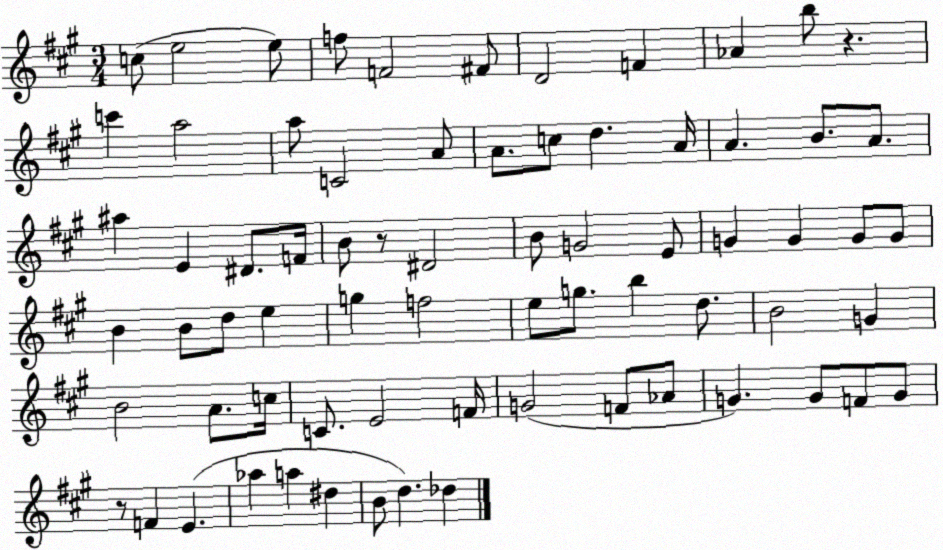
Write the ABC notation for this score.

X:1
T:
M:3/4
L:1/8
K:A
(=c e4 e) | =f =F4 ^F | D4 =F2 | _A2 b z3 |
=c'2 a4 | a =C4 A | A3/2 =c d3 A/2 | A3 B3/2 A3/2 |
^a2 E2 ^D3/2 =F/2 | B z ^D4 | B =G4 E | =G2 =G2 =G =G |
B2 B d e2 | =g2 =f4 | e =g3/2 b2 d3/2 | B4 =G2 |
B4 A3/2 =c/2 | =C3/2 E4 =F/2 | (=G4 =F _A | =G3) =G =F =G |
z =F2 (E3 | _a2 =a2 ^d2 | B d3) _d2 |]